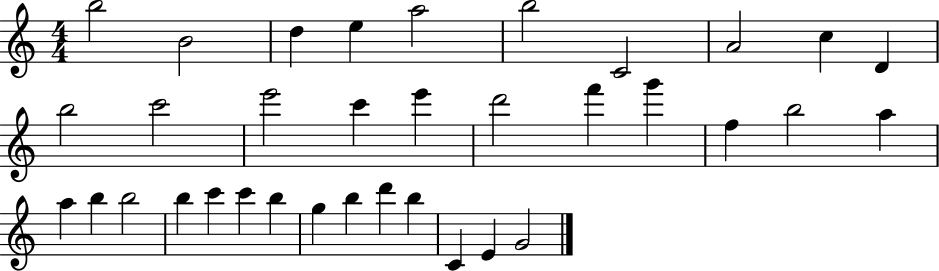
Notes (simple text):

B5/h B4/h D5/q E5/q A5/h B5/h C4/h A4/h C5/q D4/q B5/h C6/h E6/h C6/q E6/q D6/h F6/q G6/q F5/q B5/h A5/q A5/q B5/q B5/h B5/q C6/q C6/q B5/q G5/q B5/q D6/q B5/q C4/q E4/q G4/h